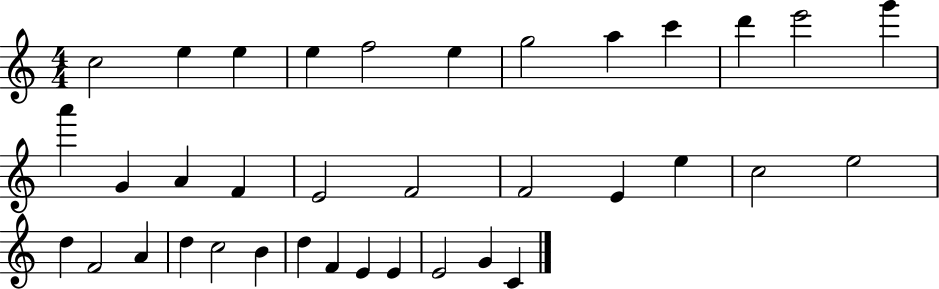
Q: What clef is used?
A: treble